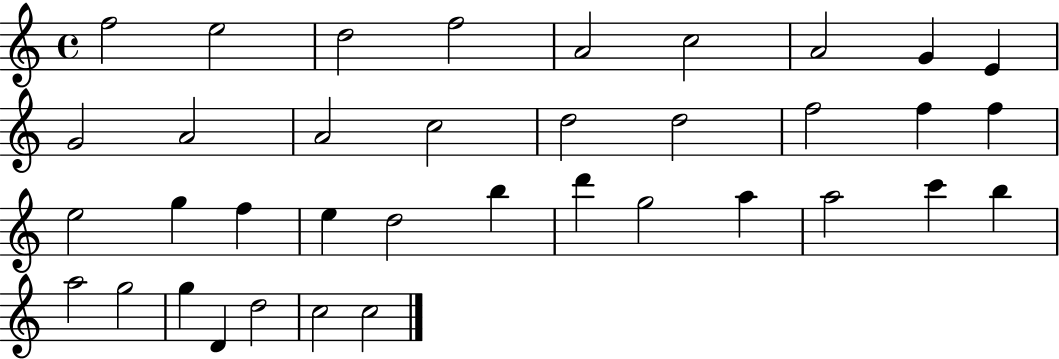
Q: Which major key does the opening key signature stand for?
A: C major